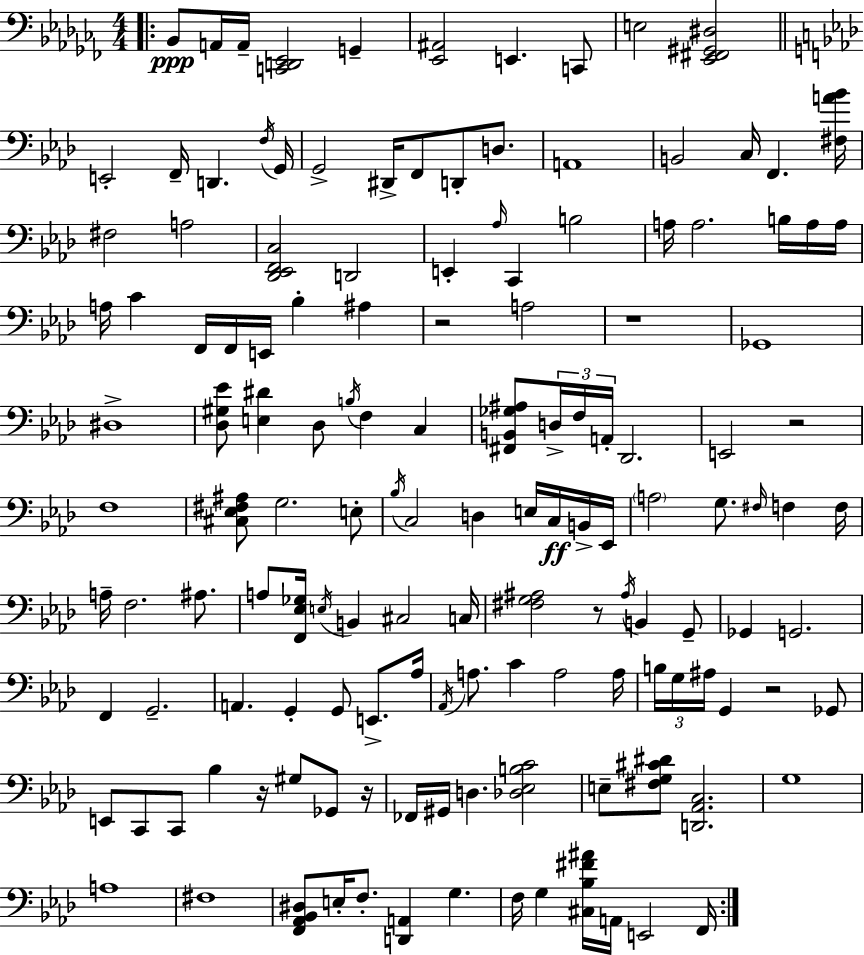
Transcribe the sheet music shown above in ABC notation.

X:1
T:
M:4/4
L:1/8
K:Abm clef=bass
|: !ppp!B,, =A,,/2 !tenuto!=A,,/2 [=C,,=D,,E,,]4 !tenuto!=G,,2 | [E,,^A,,]4 =E,,3 =C,, | =E,4 [_E,,^F,,^G,,^D,]4 ||
K:Ab clef=bass
.=E,,4 !tenuto!F,,/2 =D,,3 {/F,/2} G,,/2 | !accent!G,,4 !accent!^D,,/2 F,, .=D,, =D,3/2 | =A,,8 | =B,,4 C,/2 F,,3 [^F,=A_B]/2 |
^F,4 =A,4 | [D,,E,,F,,C,]4 =D,,4 | .=E,,2 {A,/2} C,,2 =B,4 | =A,/2 =A,6 =B,/2 =A,/2 =A,/2 |
=A,/2 C2 F,,/2 F,,/2 =E,,/2 .B,2 ^A,2 | z4 =A,4 | z8 | _G,,8 |
!accent!^D,8 | [D,^G,E] [=E,^D]2 _D, {/=B,/2} F,2 C,2 | [^F,,=B,,_G,^A,] (3!accent!=D,/2 =F,/2 .=A,,/2 _D,,6 | =E,,4 z4 |
F,8 | [^C,E,^F,^A,] G,6 .=E, | {/B,/2} C,4 =D,2 =E,/2 !ff!C,/2 !accent!=B,,/2 _E,,/2 | =A,4 G,3/2 {^F,/2} =F,2 =F,/2 |
!tenuto!=A,/2 F,6 ^A,3/2 | =A, [F,,E,_G,]/2 {/=E,/2} =B,,2 ^C,4 =C,/2 | [^F,G,^A,]4 z {/^A,/2} =B,,2 !tenuto!G,, | _G,,2 =G,,6 |
F,,2 !tenuto!G,,6 | =A,,3 .G,,2 G,, !accent!=E,,3/2 _A,/2 | {/A,,/2} =A,3/2 C2 =A,4 =A,/2 | (3=B,/2 G,/2 ^A,/2 G,,2 z4 _G,, |
=E,, C,, C,, B,2 z/2 ^G, _G,, z/2 | _F,,/2 ^G,,/2 =D,3 [_D,E,=B,C]4 | !tenuto!=E, [^F,G,^C^D] [=D,,A,,=C,]6 | G,8 |
=A,8 | ^F,8 | [F,,A,,B,,^D,] .=E,/2 .F,3/2 [=D,,=A,,]2 G,3 | F,/2 G,2 [^C,B,^F^A]/2 =A,,/2 =E,,4 =F,,/2 :|